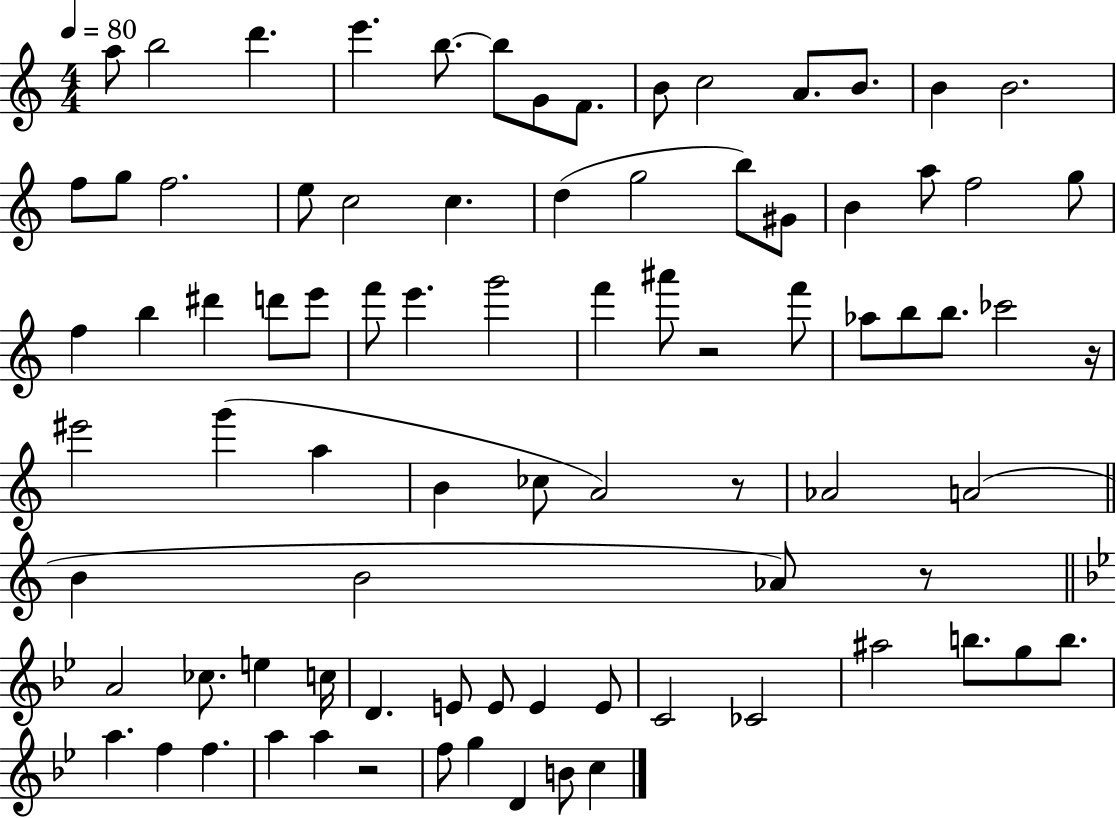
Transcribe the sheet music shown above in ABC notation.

X:1
T:
M:4/4
L:1/8
Q:1/4=80
K:C
a b4 d'3 | e'3 b3/2- b G F3/2 | B c4 A3/2 B3/2 | B2 B6 |
f g f6 | e c4 c3 | (d2 g4 b) ^G | B2 a f4 g |
f2 b2 ^d'2 =d' e' | f' e'3 g'4 | f'2 ^a' z4 f' | _a b b3/2 _c'4 z/2 |
^e'4 (g'2 a2 | B2 _c A4) z | _A4 (=A4 ||
K:Am
B2 B4 _A) z ||
K:Bb
A4 _c3/2 =e2 =c/2 | D3 =E =E =E2 =E | C4 _C4 | ^a4 =b3/2 g =b3/2 |
a3 f2 f3 | a2 a2 z4 | f g2 D2 =B c2 |]